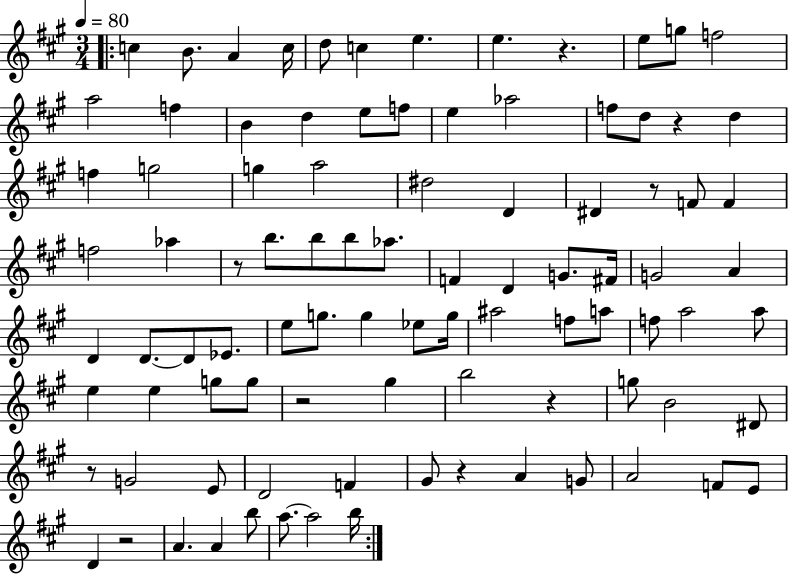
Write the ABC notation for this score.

X:1
T:
M:3/4
L:1/8
Q:1/4=80
K:A
|: =c2 B3/2 A2 =c/2 | d =c2 e3 | e3 z3 | e =g =f4 |
a4 =f2 | B2 d2 e =f | e2 _a4 | =f d z2 d2 |
=f2 =g4 | =g2 a4 | ^d4 =D2 | ^D2 z =F =F2 |
=f4 _a2 | z b3/2 b b _a3/2 | =F2 D2 =G3/2 ^F/2 | =G4 A2 |
D2 D3/2- D _E3/2 | e =g3/2 =g2 _e =g/2 | ^a4 =f =a | =f a4 a |
e2 e2 =g =g | z4 g2 | b4 z2 | =g B4 ^D |
z =G4 E | D4 =F2 | G z2 A2 =G | A4 =F E |
D2 z4 | A3 A2 b | a3/2- a4 b/2 :|